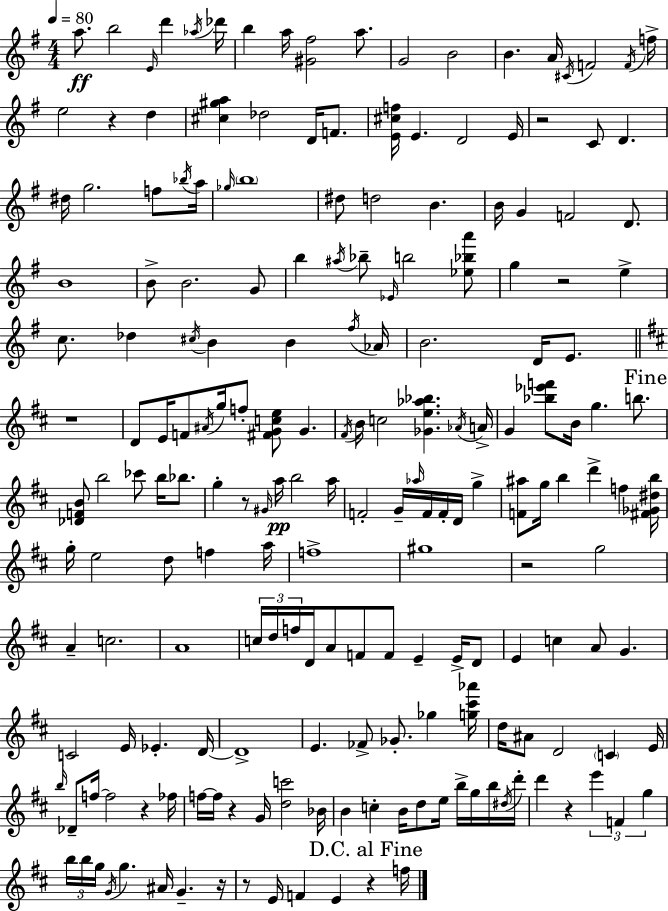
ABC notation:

X:1
T:
M:4/4
L:1/8
Q:1/4=80
K:Em
!ff!a3/2 b4 {E/2} d'2 {/_a/2} _d'/2 | b2 a/2 [^Gf]4 a3/2 | G4 B4 | B3 A/2 {/^C/2} =F4 {/=F/2} !accent!=f/2 |
e4 z2 d2 | [^c^ga]2 _d4 =D/2 =F3/2 | [E^c=f]/2 E3 D4 E/2 | z4 C D3 |
^d/2 g6 =f {/_b/2} a/2 | {_g/2} b8 | ^d =d4 B3 | B/2 G2 =F4 D3/2 |
B8 | !accent!B B6 G | b2 {/^a/2} !tenuto!_b {_E/2} =b4 [_e_b=a'] | g2 z4 !accent!e2 |
c3/2 _d2 {/^c/2} B2 B2 {/f/2} _A/2 | B6 D/2 E3/2 ||
K:D
z8 | D E/2 =F {/^A/2} g/2 .=f [^FG=ce] G3 | {/F/2} B/2 =c4 [_Ge_a_b]3 {/_A/2} !accent!=A/2 | G2 [_b_e'=f'] =B/2 g3 =b3/2 "^Fine"|
[_D=FB] b4 _c' b/2 _b3/2 | .g2 z {^G/2} !pp!a/2 b4 a/2 | .=F4 !tenuto!G/2 {_a/2} =F/2 .=F/2 D/2 !accent!g2 | [=F^a] g/2 b2 !accent!d'2 =f2 [^F_G^db]/2 |
.g/2 e4 d =f2 a/2 | !accent!=f8 | ^g8 | z4 g4 |
!tenuto!A2 =c6 | A8 | (3=c/2 d/2 =f/2 D/2 A =F =F !tenuto!E2 !accent!E/2 D | E2 =c2 A G3 |
=C4 E/2 ._E3 D/2- | !accent!D8 | E3 !accent!_F ._G3/2 _g2 [=gc'_a']/2 | d/2 ^A D4 =C2 E/2 |
{b/2} !tenuto!_D =f/2- =f4 z2 _f/2 | =f/2- =f/2 z2 G/2 [d=c']4 _B/2 | B2 .=c2 B/2 d e/2 !accent!b/2 g/2 b/2 {/^d/2} .=d'/2 | d'2 z2 (3e'2 =F2 g2 |
(3b/2 b/2 g/2 {/G/2} g3 ^A/2 !tenuto!G3 z/2 | z E/2 =F2 E2 z2 =f/2 "^D.C. al Fine"|]